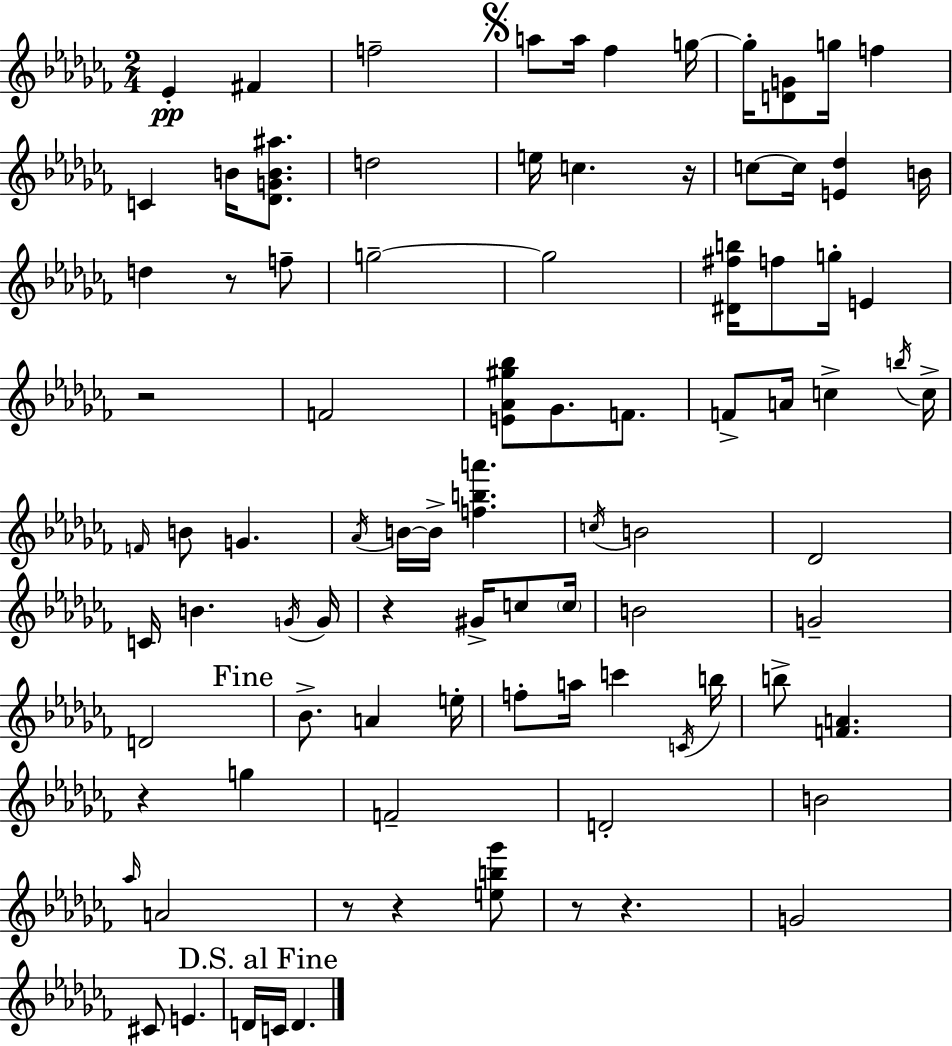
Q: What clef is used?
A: treble